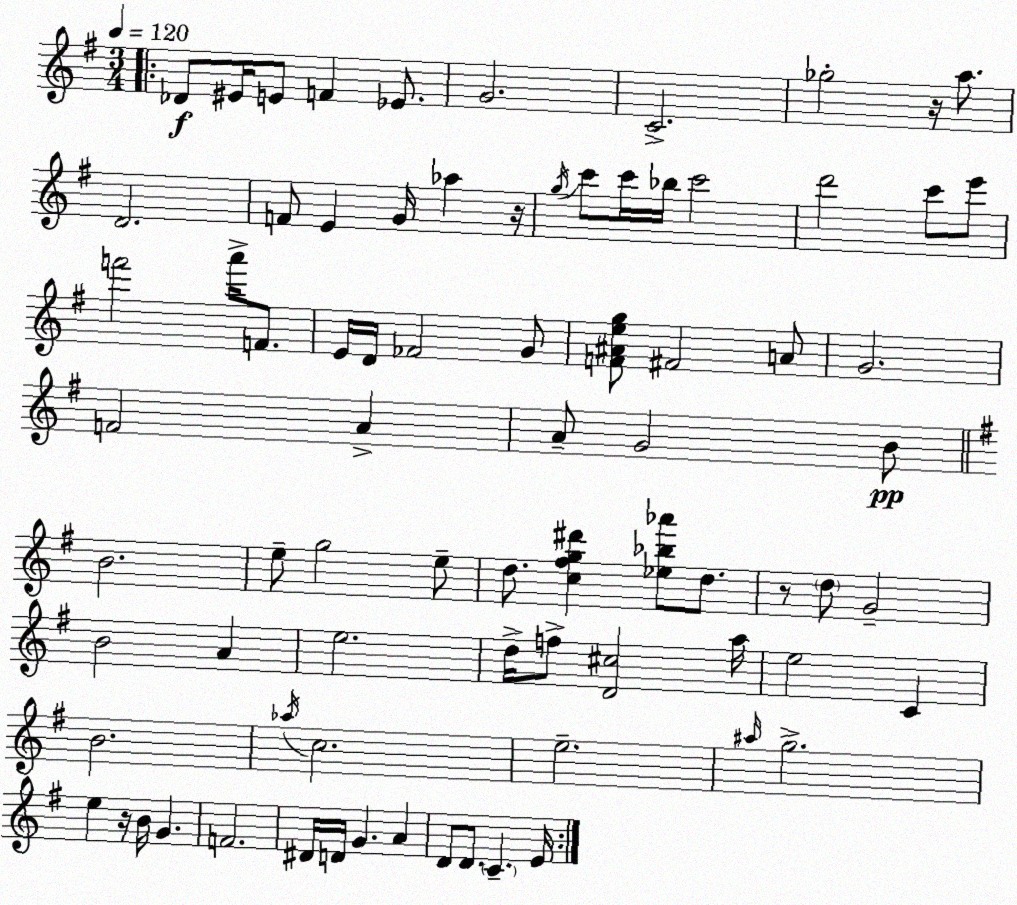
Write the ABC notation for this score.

X:1
T:
M:3/4
L:1/8
Q:1/4=120
K:Em
|: !f!_D ^E/2 =E =F2 _E3/2 | G6 | !accent!C6 | ._g4 z/2 a3/2 |
D6 | =F E2 G/2 _a2 z/2 | {/g/2} c' c'/2 _b/2 c'4 | d'4 c' e' |
=f'4 !accent!a'/2 =F3/2 | E/2 D/2 _F4 G | [=F^Aeg] ^F4 =A | G6 |
=F4 !accent!A2 | !tenuto!A G4 !pp!B ||
K:Em
B6 | !tenuto!e g4 !tenuto!e | d3/2 [cfg^d']2 [_e_b_a'] =d3/2 | z d !tenuto!G4 |
B4 A2 | e6 | !accent!d/2 !accent!=f [D^c]4 a/2 | e4 C2 |
B6 | {/_a/2} c6 | !tenuto!e6 | {^a/2} !accent!g6 |
e2 z/2 B/2 G3 | =F6 | ^D/2 =D/2 G3 A2 | D D3/2 !tenuto!C3 E/2 :|